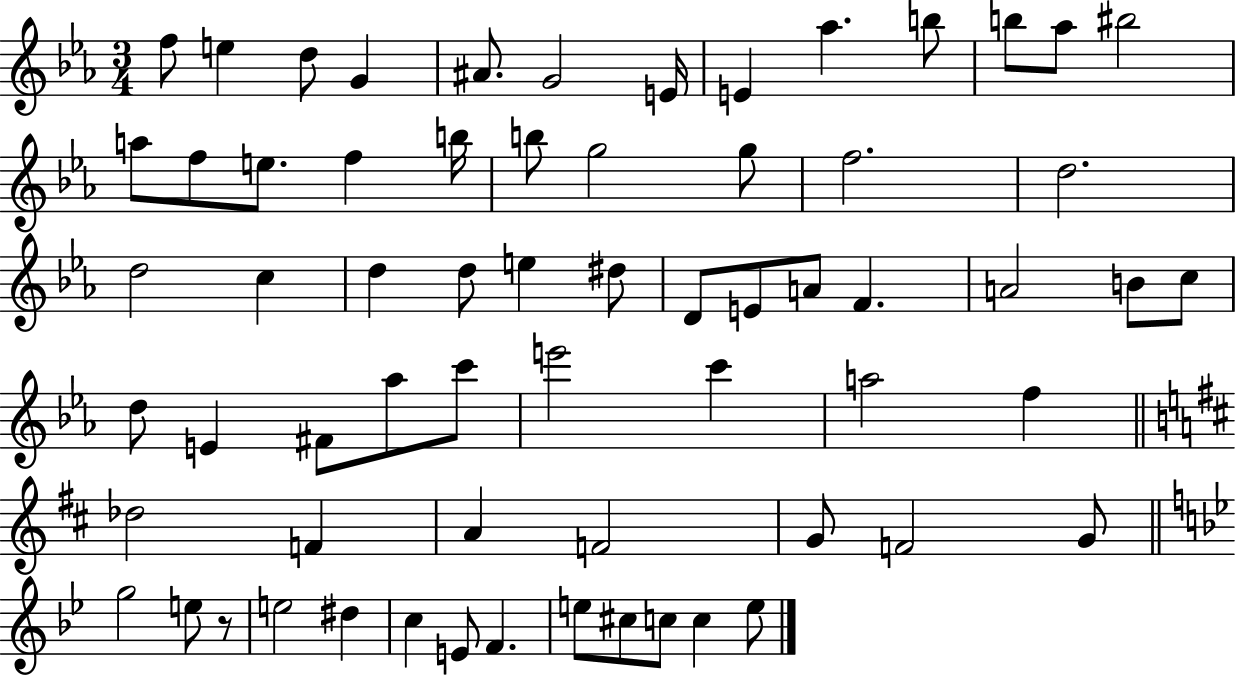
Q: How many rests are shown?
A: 1